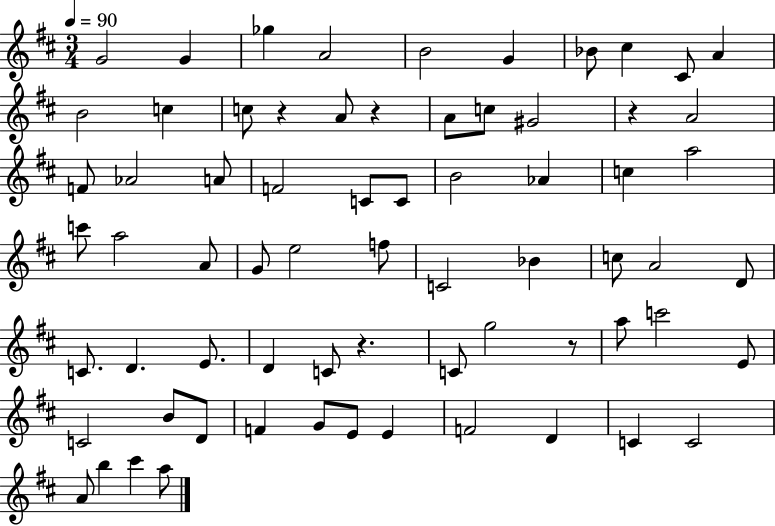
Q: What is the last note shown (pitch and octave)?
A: A5